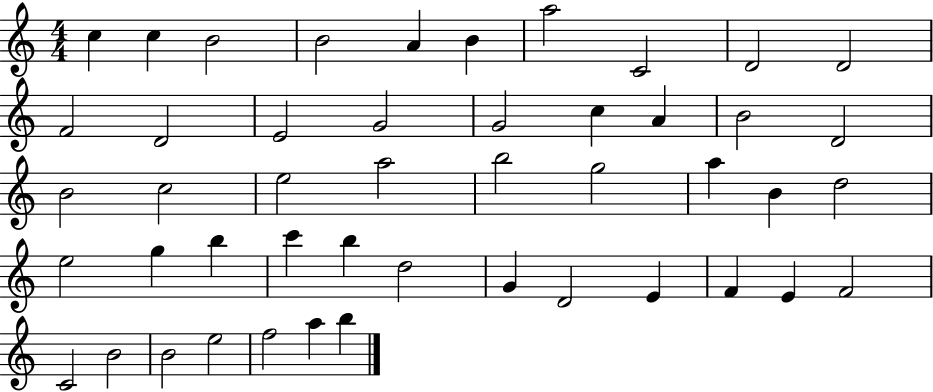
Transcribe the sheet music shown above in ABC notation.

X:1
T:
M:4/4
L:1/8
K:C
c2 c2 B4 | B4 A2 B2 | a4 C4 | D4 D4 |
F4 D4 | E4 G4 | G4 c2 A2 | B4 D4 |
B4 c4 | e4 a4 | b4 g4 | a2 B2 d4 |
e4 g2 b2 | c'2 b2 d4 | G2 D4 E2 | F2 E2 F4 |
C4 B4 | B4 e4 | f4 a2 b2 |]